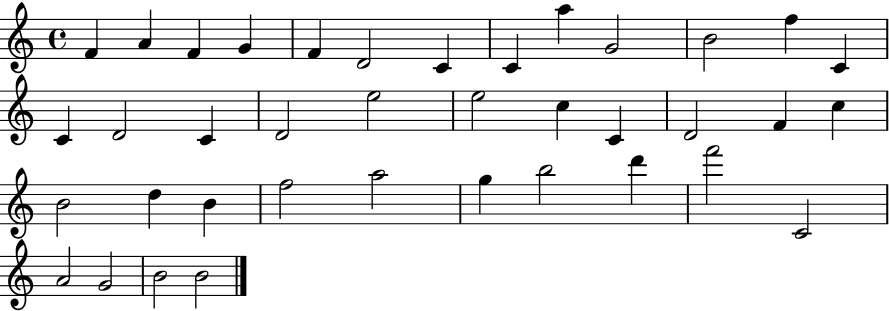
F4/q A4/q F4/q G4/q F4/q D4/h C4/q C4/q A5/q G4/h B4/h F5/q C4/q C4/q D4/h C4/q D4/h E5/h E5/h C5/q C4/q D4/h F4/q C5/q B4/h D5/q B4/q F5/h A5/h G5/q B5/h D6/q F6/h C4/h A4/h G4/h B4/h B4/h